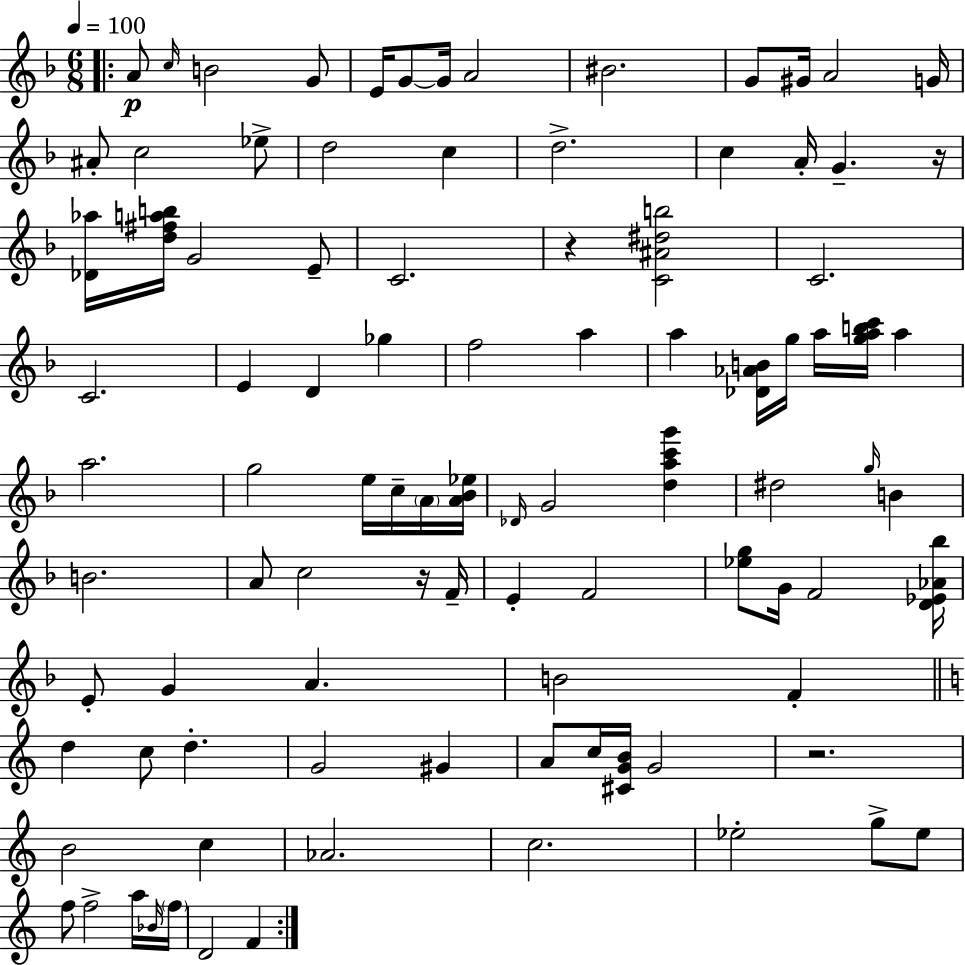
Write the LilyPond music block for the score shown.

{
  \clef treble
  \numericTimeSignature
  \time 6/8
  \key d \minor
  \tempo 4 = 100
  \repeat volta 2 { \bar ".|:" a'8\p \grace { c''16 } b'2 g'8 | e'16 g'8~ g'16 a'2 | bis'2. | g'8 gis'16 a'2 g'16 | \break ais'8-. c''2 ees''8-> | d''2 c''4 | d''2.-> | c''4 a'16-. g'4.-- r16 | \break <des' aes''>16 <d'' fis'' a'' b''>16 g'2 e'8-- | c'2. | r4 <c' ais' dis'' b''>2 | c'2. | \break c'2. | e'4 d'4 ges''4 | f''2 a''4 | a''4 <des' aes' b'>16 g''16 a''16 <g'' a'' b'' c'''>16 a''4 | \break a''2. | g''2 e''16 c''16-- \parenthesize a'16 <a' bes' ees''>16 | \grace { des'16 } g'2 <d'' a'' c''' g'''>4 | dis''2 \grace { g''16 } b'4 | \break b'2. | a'8 c''2 r16 f'16-- | e'4-. f'2 | <ees'' g''>8 g'16 f'2 <d' ees' aes' bes''>16 | \break e'8-. g'4 a'4. | b'2 f'4-. | \bar "||" \break \key c \major d''4 c''8 d''4.-. | g'2 gis'4 | a'8 c''16 <cis' g' b'>16 g'2 | r2. | \break b'2 c''4 | aes'2. | c''2. | ees''2-. g''8-> ees''8 | \break f''8 f''2-> a''16 \grace { bes'16 } \parenthesize f''16 | d'2 f'4 | }
}